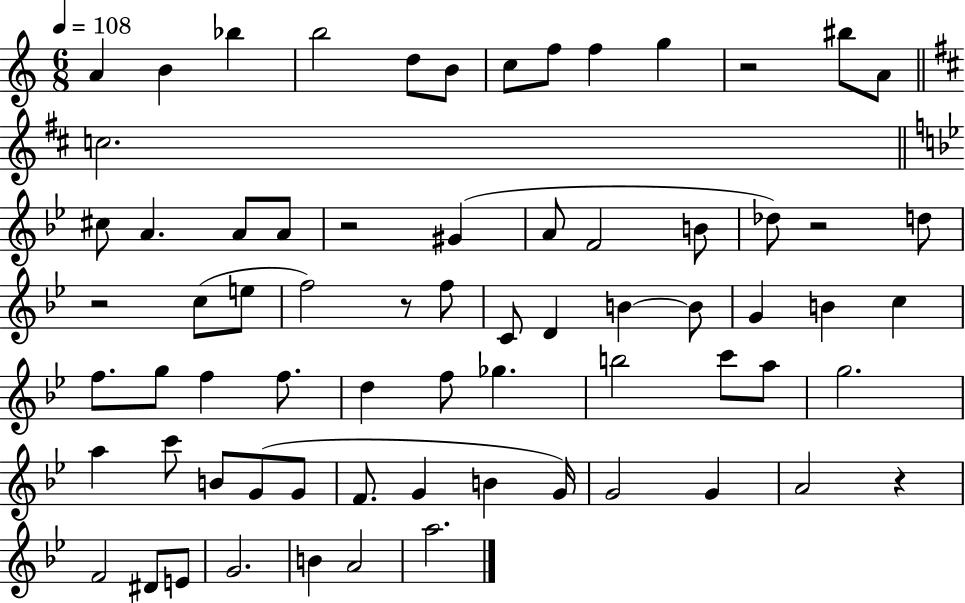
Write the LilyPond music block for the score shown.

{
  \clef treble
  \numericTimeSignature
  \time 6/8
  \key c \major
  \tempo 4 = 108
  a'4 b'4 bes''4 | b''2 d''8 b'8 | c''8 f''8 f''4 g''4 | r2 bis''8 a'8 | \break \bar "||" \break \key d \major c''2. | \bar "||" \break \key bes \major cis''8 a'4. a'8 a'8 | r2 gis'4( | a'8 f'2 b'8 | des''8) r2 d''8 | \break r2 c''8( e''8 | f''2) r8 f''8 | c'8 d'4 b'4~ b'8 | g'4 b'4 c''4 | \break f''8. g''8 f''4 f''8. | d''4 f''8 ges''4. | b''2 c'''8 a''8 | g''2. | \break a''4 c'''8 b'8 g'8( g'8 | f'8. g'4 b'4 g'16) | g'2 g'4 | a'2 r4 | \break f'2 dis'8 e'8 | g'2. | b'4 a'2 | a''2. | \break \bar "|."
}